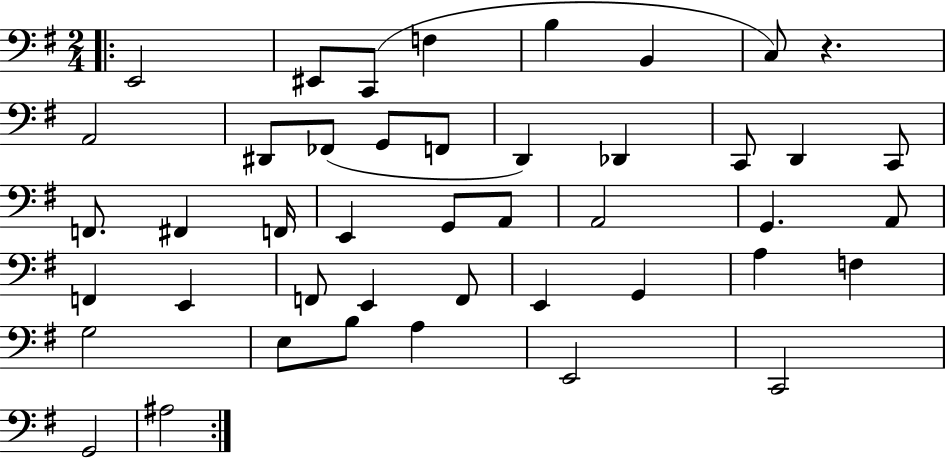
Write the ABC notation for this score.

X:1
T:
M:2/4
L:1/8
K:G clef=bass
|: E,,4 | ^E,, (C,, =F,2 | B,2 B,,2 | C,) z3 |
A,,4 | ^D,, (_F,, G,, =F,, | D,,2) _D,,2 | C,, D,,2 C,, |
=F,,3/2 ^F,,2 =F,,/2 | E,,2 G,, A,, | A,,4 | G,,3 A,, |
=F,,2 E,,2 | =F,, E,,2 =F,, | E,,2 G,,2 | A,2 =F,2 |
G,4 | E, B, A,2 | E,,4 | C,,4 |
G,,4 | ^A,4 :|